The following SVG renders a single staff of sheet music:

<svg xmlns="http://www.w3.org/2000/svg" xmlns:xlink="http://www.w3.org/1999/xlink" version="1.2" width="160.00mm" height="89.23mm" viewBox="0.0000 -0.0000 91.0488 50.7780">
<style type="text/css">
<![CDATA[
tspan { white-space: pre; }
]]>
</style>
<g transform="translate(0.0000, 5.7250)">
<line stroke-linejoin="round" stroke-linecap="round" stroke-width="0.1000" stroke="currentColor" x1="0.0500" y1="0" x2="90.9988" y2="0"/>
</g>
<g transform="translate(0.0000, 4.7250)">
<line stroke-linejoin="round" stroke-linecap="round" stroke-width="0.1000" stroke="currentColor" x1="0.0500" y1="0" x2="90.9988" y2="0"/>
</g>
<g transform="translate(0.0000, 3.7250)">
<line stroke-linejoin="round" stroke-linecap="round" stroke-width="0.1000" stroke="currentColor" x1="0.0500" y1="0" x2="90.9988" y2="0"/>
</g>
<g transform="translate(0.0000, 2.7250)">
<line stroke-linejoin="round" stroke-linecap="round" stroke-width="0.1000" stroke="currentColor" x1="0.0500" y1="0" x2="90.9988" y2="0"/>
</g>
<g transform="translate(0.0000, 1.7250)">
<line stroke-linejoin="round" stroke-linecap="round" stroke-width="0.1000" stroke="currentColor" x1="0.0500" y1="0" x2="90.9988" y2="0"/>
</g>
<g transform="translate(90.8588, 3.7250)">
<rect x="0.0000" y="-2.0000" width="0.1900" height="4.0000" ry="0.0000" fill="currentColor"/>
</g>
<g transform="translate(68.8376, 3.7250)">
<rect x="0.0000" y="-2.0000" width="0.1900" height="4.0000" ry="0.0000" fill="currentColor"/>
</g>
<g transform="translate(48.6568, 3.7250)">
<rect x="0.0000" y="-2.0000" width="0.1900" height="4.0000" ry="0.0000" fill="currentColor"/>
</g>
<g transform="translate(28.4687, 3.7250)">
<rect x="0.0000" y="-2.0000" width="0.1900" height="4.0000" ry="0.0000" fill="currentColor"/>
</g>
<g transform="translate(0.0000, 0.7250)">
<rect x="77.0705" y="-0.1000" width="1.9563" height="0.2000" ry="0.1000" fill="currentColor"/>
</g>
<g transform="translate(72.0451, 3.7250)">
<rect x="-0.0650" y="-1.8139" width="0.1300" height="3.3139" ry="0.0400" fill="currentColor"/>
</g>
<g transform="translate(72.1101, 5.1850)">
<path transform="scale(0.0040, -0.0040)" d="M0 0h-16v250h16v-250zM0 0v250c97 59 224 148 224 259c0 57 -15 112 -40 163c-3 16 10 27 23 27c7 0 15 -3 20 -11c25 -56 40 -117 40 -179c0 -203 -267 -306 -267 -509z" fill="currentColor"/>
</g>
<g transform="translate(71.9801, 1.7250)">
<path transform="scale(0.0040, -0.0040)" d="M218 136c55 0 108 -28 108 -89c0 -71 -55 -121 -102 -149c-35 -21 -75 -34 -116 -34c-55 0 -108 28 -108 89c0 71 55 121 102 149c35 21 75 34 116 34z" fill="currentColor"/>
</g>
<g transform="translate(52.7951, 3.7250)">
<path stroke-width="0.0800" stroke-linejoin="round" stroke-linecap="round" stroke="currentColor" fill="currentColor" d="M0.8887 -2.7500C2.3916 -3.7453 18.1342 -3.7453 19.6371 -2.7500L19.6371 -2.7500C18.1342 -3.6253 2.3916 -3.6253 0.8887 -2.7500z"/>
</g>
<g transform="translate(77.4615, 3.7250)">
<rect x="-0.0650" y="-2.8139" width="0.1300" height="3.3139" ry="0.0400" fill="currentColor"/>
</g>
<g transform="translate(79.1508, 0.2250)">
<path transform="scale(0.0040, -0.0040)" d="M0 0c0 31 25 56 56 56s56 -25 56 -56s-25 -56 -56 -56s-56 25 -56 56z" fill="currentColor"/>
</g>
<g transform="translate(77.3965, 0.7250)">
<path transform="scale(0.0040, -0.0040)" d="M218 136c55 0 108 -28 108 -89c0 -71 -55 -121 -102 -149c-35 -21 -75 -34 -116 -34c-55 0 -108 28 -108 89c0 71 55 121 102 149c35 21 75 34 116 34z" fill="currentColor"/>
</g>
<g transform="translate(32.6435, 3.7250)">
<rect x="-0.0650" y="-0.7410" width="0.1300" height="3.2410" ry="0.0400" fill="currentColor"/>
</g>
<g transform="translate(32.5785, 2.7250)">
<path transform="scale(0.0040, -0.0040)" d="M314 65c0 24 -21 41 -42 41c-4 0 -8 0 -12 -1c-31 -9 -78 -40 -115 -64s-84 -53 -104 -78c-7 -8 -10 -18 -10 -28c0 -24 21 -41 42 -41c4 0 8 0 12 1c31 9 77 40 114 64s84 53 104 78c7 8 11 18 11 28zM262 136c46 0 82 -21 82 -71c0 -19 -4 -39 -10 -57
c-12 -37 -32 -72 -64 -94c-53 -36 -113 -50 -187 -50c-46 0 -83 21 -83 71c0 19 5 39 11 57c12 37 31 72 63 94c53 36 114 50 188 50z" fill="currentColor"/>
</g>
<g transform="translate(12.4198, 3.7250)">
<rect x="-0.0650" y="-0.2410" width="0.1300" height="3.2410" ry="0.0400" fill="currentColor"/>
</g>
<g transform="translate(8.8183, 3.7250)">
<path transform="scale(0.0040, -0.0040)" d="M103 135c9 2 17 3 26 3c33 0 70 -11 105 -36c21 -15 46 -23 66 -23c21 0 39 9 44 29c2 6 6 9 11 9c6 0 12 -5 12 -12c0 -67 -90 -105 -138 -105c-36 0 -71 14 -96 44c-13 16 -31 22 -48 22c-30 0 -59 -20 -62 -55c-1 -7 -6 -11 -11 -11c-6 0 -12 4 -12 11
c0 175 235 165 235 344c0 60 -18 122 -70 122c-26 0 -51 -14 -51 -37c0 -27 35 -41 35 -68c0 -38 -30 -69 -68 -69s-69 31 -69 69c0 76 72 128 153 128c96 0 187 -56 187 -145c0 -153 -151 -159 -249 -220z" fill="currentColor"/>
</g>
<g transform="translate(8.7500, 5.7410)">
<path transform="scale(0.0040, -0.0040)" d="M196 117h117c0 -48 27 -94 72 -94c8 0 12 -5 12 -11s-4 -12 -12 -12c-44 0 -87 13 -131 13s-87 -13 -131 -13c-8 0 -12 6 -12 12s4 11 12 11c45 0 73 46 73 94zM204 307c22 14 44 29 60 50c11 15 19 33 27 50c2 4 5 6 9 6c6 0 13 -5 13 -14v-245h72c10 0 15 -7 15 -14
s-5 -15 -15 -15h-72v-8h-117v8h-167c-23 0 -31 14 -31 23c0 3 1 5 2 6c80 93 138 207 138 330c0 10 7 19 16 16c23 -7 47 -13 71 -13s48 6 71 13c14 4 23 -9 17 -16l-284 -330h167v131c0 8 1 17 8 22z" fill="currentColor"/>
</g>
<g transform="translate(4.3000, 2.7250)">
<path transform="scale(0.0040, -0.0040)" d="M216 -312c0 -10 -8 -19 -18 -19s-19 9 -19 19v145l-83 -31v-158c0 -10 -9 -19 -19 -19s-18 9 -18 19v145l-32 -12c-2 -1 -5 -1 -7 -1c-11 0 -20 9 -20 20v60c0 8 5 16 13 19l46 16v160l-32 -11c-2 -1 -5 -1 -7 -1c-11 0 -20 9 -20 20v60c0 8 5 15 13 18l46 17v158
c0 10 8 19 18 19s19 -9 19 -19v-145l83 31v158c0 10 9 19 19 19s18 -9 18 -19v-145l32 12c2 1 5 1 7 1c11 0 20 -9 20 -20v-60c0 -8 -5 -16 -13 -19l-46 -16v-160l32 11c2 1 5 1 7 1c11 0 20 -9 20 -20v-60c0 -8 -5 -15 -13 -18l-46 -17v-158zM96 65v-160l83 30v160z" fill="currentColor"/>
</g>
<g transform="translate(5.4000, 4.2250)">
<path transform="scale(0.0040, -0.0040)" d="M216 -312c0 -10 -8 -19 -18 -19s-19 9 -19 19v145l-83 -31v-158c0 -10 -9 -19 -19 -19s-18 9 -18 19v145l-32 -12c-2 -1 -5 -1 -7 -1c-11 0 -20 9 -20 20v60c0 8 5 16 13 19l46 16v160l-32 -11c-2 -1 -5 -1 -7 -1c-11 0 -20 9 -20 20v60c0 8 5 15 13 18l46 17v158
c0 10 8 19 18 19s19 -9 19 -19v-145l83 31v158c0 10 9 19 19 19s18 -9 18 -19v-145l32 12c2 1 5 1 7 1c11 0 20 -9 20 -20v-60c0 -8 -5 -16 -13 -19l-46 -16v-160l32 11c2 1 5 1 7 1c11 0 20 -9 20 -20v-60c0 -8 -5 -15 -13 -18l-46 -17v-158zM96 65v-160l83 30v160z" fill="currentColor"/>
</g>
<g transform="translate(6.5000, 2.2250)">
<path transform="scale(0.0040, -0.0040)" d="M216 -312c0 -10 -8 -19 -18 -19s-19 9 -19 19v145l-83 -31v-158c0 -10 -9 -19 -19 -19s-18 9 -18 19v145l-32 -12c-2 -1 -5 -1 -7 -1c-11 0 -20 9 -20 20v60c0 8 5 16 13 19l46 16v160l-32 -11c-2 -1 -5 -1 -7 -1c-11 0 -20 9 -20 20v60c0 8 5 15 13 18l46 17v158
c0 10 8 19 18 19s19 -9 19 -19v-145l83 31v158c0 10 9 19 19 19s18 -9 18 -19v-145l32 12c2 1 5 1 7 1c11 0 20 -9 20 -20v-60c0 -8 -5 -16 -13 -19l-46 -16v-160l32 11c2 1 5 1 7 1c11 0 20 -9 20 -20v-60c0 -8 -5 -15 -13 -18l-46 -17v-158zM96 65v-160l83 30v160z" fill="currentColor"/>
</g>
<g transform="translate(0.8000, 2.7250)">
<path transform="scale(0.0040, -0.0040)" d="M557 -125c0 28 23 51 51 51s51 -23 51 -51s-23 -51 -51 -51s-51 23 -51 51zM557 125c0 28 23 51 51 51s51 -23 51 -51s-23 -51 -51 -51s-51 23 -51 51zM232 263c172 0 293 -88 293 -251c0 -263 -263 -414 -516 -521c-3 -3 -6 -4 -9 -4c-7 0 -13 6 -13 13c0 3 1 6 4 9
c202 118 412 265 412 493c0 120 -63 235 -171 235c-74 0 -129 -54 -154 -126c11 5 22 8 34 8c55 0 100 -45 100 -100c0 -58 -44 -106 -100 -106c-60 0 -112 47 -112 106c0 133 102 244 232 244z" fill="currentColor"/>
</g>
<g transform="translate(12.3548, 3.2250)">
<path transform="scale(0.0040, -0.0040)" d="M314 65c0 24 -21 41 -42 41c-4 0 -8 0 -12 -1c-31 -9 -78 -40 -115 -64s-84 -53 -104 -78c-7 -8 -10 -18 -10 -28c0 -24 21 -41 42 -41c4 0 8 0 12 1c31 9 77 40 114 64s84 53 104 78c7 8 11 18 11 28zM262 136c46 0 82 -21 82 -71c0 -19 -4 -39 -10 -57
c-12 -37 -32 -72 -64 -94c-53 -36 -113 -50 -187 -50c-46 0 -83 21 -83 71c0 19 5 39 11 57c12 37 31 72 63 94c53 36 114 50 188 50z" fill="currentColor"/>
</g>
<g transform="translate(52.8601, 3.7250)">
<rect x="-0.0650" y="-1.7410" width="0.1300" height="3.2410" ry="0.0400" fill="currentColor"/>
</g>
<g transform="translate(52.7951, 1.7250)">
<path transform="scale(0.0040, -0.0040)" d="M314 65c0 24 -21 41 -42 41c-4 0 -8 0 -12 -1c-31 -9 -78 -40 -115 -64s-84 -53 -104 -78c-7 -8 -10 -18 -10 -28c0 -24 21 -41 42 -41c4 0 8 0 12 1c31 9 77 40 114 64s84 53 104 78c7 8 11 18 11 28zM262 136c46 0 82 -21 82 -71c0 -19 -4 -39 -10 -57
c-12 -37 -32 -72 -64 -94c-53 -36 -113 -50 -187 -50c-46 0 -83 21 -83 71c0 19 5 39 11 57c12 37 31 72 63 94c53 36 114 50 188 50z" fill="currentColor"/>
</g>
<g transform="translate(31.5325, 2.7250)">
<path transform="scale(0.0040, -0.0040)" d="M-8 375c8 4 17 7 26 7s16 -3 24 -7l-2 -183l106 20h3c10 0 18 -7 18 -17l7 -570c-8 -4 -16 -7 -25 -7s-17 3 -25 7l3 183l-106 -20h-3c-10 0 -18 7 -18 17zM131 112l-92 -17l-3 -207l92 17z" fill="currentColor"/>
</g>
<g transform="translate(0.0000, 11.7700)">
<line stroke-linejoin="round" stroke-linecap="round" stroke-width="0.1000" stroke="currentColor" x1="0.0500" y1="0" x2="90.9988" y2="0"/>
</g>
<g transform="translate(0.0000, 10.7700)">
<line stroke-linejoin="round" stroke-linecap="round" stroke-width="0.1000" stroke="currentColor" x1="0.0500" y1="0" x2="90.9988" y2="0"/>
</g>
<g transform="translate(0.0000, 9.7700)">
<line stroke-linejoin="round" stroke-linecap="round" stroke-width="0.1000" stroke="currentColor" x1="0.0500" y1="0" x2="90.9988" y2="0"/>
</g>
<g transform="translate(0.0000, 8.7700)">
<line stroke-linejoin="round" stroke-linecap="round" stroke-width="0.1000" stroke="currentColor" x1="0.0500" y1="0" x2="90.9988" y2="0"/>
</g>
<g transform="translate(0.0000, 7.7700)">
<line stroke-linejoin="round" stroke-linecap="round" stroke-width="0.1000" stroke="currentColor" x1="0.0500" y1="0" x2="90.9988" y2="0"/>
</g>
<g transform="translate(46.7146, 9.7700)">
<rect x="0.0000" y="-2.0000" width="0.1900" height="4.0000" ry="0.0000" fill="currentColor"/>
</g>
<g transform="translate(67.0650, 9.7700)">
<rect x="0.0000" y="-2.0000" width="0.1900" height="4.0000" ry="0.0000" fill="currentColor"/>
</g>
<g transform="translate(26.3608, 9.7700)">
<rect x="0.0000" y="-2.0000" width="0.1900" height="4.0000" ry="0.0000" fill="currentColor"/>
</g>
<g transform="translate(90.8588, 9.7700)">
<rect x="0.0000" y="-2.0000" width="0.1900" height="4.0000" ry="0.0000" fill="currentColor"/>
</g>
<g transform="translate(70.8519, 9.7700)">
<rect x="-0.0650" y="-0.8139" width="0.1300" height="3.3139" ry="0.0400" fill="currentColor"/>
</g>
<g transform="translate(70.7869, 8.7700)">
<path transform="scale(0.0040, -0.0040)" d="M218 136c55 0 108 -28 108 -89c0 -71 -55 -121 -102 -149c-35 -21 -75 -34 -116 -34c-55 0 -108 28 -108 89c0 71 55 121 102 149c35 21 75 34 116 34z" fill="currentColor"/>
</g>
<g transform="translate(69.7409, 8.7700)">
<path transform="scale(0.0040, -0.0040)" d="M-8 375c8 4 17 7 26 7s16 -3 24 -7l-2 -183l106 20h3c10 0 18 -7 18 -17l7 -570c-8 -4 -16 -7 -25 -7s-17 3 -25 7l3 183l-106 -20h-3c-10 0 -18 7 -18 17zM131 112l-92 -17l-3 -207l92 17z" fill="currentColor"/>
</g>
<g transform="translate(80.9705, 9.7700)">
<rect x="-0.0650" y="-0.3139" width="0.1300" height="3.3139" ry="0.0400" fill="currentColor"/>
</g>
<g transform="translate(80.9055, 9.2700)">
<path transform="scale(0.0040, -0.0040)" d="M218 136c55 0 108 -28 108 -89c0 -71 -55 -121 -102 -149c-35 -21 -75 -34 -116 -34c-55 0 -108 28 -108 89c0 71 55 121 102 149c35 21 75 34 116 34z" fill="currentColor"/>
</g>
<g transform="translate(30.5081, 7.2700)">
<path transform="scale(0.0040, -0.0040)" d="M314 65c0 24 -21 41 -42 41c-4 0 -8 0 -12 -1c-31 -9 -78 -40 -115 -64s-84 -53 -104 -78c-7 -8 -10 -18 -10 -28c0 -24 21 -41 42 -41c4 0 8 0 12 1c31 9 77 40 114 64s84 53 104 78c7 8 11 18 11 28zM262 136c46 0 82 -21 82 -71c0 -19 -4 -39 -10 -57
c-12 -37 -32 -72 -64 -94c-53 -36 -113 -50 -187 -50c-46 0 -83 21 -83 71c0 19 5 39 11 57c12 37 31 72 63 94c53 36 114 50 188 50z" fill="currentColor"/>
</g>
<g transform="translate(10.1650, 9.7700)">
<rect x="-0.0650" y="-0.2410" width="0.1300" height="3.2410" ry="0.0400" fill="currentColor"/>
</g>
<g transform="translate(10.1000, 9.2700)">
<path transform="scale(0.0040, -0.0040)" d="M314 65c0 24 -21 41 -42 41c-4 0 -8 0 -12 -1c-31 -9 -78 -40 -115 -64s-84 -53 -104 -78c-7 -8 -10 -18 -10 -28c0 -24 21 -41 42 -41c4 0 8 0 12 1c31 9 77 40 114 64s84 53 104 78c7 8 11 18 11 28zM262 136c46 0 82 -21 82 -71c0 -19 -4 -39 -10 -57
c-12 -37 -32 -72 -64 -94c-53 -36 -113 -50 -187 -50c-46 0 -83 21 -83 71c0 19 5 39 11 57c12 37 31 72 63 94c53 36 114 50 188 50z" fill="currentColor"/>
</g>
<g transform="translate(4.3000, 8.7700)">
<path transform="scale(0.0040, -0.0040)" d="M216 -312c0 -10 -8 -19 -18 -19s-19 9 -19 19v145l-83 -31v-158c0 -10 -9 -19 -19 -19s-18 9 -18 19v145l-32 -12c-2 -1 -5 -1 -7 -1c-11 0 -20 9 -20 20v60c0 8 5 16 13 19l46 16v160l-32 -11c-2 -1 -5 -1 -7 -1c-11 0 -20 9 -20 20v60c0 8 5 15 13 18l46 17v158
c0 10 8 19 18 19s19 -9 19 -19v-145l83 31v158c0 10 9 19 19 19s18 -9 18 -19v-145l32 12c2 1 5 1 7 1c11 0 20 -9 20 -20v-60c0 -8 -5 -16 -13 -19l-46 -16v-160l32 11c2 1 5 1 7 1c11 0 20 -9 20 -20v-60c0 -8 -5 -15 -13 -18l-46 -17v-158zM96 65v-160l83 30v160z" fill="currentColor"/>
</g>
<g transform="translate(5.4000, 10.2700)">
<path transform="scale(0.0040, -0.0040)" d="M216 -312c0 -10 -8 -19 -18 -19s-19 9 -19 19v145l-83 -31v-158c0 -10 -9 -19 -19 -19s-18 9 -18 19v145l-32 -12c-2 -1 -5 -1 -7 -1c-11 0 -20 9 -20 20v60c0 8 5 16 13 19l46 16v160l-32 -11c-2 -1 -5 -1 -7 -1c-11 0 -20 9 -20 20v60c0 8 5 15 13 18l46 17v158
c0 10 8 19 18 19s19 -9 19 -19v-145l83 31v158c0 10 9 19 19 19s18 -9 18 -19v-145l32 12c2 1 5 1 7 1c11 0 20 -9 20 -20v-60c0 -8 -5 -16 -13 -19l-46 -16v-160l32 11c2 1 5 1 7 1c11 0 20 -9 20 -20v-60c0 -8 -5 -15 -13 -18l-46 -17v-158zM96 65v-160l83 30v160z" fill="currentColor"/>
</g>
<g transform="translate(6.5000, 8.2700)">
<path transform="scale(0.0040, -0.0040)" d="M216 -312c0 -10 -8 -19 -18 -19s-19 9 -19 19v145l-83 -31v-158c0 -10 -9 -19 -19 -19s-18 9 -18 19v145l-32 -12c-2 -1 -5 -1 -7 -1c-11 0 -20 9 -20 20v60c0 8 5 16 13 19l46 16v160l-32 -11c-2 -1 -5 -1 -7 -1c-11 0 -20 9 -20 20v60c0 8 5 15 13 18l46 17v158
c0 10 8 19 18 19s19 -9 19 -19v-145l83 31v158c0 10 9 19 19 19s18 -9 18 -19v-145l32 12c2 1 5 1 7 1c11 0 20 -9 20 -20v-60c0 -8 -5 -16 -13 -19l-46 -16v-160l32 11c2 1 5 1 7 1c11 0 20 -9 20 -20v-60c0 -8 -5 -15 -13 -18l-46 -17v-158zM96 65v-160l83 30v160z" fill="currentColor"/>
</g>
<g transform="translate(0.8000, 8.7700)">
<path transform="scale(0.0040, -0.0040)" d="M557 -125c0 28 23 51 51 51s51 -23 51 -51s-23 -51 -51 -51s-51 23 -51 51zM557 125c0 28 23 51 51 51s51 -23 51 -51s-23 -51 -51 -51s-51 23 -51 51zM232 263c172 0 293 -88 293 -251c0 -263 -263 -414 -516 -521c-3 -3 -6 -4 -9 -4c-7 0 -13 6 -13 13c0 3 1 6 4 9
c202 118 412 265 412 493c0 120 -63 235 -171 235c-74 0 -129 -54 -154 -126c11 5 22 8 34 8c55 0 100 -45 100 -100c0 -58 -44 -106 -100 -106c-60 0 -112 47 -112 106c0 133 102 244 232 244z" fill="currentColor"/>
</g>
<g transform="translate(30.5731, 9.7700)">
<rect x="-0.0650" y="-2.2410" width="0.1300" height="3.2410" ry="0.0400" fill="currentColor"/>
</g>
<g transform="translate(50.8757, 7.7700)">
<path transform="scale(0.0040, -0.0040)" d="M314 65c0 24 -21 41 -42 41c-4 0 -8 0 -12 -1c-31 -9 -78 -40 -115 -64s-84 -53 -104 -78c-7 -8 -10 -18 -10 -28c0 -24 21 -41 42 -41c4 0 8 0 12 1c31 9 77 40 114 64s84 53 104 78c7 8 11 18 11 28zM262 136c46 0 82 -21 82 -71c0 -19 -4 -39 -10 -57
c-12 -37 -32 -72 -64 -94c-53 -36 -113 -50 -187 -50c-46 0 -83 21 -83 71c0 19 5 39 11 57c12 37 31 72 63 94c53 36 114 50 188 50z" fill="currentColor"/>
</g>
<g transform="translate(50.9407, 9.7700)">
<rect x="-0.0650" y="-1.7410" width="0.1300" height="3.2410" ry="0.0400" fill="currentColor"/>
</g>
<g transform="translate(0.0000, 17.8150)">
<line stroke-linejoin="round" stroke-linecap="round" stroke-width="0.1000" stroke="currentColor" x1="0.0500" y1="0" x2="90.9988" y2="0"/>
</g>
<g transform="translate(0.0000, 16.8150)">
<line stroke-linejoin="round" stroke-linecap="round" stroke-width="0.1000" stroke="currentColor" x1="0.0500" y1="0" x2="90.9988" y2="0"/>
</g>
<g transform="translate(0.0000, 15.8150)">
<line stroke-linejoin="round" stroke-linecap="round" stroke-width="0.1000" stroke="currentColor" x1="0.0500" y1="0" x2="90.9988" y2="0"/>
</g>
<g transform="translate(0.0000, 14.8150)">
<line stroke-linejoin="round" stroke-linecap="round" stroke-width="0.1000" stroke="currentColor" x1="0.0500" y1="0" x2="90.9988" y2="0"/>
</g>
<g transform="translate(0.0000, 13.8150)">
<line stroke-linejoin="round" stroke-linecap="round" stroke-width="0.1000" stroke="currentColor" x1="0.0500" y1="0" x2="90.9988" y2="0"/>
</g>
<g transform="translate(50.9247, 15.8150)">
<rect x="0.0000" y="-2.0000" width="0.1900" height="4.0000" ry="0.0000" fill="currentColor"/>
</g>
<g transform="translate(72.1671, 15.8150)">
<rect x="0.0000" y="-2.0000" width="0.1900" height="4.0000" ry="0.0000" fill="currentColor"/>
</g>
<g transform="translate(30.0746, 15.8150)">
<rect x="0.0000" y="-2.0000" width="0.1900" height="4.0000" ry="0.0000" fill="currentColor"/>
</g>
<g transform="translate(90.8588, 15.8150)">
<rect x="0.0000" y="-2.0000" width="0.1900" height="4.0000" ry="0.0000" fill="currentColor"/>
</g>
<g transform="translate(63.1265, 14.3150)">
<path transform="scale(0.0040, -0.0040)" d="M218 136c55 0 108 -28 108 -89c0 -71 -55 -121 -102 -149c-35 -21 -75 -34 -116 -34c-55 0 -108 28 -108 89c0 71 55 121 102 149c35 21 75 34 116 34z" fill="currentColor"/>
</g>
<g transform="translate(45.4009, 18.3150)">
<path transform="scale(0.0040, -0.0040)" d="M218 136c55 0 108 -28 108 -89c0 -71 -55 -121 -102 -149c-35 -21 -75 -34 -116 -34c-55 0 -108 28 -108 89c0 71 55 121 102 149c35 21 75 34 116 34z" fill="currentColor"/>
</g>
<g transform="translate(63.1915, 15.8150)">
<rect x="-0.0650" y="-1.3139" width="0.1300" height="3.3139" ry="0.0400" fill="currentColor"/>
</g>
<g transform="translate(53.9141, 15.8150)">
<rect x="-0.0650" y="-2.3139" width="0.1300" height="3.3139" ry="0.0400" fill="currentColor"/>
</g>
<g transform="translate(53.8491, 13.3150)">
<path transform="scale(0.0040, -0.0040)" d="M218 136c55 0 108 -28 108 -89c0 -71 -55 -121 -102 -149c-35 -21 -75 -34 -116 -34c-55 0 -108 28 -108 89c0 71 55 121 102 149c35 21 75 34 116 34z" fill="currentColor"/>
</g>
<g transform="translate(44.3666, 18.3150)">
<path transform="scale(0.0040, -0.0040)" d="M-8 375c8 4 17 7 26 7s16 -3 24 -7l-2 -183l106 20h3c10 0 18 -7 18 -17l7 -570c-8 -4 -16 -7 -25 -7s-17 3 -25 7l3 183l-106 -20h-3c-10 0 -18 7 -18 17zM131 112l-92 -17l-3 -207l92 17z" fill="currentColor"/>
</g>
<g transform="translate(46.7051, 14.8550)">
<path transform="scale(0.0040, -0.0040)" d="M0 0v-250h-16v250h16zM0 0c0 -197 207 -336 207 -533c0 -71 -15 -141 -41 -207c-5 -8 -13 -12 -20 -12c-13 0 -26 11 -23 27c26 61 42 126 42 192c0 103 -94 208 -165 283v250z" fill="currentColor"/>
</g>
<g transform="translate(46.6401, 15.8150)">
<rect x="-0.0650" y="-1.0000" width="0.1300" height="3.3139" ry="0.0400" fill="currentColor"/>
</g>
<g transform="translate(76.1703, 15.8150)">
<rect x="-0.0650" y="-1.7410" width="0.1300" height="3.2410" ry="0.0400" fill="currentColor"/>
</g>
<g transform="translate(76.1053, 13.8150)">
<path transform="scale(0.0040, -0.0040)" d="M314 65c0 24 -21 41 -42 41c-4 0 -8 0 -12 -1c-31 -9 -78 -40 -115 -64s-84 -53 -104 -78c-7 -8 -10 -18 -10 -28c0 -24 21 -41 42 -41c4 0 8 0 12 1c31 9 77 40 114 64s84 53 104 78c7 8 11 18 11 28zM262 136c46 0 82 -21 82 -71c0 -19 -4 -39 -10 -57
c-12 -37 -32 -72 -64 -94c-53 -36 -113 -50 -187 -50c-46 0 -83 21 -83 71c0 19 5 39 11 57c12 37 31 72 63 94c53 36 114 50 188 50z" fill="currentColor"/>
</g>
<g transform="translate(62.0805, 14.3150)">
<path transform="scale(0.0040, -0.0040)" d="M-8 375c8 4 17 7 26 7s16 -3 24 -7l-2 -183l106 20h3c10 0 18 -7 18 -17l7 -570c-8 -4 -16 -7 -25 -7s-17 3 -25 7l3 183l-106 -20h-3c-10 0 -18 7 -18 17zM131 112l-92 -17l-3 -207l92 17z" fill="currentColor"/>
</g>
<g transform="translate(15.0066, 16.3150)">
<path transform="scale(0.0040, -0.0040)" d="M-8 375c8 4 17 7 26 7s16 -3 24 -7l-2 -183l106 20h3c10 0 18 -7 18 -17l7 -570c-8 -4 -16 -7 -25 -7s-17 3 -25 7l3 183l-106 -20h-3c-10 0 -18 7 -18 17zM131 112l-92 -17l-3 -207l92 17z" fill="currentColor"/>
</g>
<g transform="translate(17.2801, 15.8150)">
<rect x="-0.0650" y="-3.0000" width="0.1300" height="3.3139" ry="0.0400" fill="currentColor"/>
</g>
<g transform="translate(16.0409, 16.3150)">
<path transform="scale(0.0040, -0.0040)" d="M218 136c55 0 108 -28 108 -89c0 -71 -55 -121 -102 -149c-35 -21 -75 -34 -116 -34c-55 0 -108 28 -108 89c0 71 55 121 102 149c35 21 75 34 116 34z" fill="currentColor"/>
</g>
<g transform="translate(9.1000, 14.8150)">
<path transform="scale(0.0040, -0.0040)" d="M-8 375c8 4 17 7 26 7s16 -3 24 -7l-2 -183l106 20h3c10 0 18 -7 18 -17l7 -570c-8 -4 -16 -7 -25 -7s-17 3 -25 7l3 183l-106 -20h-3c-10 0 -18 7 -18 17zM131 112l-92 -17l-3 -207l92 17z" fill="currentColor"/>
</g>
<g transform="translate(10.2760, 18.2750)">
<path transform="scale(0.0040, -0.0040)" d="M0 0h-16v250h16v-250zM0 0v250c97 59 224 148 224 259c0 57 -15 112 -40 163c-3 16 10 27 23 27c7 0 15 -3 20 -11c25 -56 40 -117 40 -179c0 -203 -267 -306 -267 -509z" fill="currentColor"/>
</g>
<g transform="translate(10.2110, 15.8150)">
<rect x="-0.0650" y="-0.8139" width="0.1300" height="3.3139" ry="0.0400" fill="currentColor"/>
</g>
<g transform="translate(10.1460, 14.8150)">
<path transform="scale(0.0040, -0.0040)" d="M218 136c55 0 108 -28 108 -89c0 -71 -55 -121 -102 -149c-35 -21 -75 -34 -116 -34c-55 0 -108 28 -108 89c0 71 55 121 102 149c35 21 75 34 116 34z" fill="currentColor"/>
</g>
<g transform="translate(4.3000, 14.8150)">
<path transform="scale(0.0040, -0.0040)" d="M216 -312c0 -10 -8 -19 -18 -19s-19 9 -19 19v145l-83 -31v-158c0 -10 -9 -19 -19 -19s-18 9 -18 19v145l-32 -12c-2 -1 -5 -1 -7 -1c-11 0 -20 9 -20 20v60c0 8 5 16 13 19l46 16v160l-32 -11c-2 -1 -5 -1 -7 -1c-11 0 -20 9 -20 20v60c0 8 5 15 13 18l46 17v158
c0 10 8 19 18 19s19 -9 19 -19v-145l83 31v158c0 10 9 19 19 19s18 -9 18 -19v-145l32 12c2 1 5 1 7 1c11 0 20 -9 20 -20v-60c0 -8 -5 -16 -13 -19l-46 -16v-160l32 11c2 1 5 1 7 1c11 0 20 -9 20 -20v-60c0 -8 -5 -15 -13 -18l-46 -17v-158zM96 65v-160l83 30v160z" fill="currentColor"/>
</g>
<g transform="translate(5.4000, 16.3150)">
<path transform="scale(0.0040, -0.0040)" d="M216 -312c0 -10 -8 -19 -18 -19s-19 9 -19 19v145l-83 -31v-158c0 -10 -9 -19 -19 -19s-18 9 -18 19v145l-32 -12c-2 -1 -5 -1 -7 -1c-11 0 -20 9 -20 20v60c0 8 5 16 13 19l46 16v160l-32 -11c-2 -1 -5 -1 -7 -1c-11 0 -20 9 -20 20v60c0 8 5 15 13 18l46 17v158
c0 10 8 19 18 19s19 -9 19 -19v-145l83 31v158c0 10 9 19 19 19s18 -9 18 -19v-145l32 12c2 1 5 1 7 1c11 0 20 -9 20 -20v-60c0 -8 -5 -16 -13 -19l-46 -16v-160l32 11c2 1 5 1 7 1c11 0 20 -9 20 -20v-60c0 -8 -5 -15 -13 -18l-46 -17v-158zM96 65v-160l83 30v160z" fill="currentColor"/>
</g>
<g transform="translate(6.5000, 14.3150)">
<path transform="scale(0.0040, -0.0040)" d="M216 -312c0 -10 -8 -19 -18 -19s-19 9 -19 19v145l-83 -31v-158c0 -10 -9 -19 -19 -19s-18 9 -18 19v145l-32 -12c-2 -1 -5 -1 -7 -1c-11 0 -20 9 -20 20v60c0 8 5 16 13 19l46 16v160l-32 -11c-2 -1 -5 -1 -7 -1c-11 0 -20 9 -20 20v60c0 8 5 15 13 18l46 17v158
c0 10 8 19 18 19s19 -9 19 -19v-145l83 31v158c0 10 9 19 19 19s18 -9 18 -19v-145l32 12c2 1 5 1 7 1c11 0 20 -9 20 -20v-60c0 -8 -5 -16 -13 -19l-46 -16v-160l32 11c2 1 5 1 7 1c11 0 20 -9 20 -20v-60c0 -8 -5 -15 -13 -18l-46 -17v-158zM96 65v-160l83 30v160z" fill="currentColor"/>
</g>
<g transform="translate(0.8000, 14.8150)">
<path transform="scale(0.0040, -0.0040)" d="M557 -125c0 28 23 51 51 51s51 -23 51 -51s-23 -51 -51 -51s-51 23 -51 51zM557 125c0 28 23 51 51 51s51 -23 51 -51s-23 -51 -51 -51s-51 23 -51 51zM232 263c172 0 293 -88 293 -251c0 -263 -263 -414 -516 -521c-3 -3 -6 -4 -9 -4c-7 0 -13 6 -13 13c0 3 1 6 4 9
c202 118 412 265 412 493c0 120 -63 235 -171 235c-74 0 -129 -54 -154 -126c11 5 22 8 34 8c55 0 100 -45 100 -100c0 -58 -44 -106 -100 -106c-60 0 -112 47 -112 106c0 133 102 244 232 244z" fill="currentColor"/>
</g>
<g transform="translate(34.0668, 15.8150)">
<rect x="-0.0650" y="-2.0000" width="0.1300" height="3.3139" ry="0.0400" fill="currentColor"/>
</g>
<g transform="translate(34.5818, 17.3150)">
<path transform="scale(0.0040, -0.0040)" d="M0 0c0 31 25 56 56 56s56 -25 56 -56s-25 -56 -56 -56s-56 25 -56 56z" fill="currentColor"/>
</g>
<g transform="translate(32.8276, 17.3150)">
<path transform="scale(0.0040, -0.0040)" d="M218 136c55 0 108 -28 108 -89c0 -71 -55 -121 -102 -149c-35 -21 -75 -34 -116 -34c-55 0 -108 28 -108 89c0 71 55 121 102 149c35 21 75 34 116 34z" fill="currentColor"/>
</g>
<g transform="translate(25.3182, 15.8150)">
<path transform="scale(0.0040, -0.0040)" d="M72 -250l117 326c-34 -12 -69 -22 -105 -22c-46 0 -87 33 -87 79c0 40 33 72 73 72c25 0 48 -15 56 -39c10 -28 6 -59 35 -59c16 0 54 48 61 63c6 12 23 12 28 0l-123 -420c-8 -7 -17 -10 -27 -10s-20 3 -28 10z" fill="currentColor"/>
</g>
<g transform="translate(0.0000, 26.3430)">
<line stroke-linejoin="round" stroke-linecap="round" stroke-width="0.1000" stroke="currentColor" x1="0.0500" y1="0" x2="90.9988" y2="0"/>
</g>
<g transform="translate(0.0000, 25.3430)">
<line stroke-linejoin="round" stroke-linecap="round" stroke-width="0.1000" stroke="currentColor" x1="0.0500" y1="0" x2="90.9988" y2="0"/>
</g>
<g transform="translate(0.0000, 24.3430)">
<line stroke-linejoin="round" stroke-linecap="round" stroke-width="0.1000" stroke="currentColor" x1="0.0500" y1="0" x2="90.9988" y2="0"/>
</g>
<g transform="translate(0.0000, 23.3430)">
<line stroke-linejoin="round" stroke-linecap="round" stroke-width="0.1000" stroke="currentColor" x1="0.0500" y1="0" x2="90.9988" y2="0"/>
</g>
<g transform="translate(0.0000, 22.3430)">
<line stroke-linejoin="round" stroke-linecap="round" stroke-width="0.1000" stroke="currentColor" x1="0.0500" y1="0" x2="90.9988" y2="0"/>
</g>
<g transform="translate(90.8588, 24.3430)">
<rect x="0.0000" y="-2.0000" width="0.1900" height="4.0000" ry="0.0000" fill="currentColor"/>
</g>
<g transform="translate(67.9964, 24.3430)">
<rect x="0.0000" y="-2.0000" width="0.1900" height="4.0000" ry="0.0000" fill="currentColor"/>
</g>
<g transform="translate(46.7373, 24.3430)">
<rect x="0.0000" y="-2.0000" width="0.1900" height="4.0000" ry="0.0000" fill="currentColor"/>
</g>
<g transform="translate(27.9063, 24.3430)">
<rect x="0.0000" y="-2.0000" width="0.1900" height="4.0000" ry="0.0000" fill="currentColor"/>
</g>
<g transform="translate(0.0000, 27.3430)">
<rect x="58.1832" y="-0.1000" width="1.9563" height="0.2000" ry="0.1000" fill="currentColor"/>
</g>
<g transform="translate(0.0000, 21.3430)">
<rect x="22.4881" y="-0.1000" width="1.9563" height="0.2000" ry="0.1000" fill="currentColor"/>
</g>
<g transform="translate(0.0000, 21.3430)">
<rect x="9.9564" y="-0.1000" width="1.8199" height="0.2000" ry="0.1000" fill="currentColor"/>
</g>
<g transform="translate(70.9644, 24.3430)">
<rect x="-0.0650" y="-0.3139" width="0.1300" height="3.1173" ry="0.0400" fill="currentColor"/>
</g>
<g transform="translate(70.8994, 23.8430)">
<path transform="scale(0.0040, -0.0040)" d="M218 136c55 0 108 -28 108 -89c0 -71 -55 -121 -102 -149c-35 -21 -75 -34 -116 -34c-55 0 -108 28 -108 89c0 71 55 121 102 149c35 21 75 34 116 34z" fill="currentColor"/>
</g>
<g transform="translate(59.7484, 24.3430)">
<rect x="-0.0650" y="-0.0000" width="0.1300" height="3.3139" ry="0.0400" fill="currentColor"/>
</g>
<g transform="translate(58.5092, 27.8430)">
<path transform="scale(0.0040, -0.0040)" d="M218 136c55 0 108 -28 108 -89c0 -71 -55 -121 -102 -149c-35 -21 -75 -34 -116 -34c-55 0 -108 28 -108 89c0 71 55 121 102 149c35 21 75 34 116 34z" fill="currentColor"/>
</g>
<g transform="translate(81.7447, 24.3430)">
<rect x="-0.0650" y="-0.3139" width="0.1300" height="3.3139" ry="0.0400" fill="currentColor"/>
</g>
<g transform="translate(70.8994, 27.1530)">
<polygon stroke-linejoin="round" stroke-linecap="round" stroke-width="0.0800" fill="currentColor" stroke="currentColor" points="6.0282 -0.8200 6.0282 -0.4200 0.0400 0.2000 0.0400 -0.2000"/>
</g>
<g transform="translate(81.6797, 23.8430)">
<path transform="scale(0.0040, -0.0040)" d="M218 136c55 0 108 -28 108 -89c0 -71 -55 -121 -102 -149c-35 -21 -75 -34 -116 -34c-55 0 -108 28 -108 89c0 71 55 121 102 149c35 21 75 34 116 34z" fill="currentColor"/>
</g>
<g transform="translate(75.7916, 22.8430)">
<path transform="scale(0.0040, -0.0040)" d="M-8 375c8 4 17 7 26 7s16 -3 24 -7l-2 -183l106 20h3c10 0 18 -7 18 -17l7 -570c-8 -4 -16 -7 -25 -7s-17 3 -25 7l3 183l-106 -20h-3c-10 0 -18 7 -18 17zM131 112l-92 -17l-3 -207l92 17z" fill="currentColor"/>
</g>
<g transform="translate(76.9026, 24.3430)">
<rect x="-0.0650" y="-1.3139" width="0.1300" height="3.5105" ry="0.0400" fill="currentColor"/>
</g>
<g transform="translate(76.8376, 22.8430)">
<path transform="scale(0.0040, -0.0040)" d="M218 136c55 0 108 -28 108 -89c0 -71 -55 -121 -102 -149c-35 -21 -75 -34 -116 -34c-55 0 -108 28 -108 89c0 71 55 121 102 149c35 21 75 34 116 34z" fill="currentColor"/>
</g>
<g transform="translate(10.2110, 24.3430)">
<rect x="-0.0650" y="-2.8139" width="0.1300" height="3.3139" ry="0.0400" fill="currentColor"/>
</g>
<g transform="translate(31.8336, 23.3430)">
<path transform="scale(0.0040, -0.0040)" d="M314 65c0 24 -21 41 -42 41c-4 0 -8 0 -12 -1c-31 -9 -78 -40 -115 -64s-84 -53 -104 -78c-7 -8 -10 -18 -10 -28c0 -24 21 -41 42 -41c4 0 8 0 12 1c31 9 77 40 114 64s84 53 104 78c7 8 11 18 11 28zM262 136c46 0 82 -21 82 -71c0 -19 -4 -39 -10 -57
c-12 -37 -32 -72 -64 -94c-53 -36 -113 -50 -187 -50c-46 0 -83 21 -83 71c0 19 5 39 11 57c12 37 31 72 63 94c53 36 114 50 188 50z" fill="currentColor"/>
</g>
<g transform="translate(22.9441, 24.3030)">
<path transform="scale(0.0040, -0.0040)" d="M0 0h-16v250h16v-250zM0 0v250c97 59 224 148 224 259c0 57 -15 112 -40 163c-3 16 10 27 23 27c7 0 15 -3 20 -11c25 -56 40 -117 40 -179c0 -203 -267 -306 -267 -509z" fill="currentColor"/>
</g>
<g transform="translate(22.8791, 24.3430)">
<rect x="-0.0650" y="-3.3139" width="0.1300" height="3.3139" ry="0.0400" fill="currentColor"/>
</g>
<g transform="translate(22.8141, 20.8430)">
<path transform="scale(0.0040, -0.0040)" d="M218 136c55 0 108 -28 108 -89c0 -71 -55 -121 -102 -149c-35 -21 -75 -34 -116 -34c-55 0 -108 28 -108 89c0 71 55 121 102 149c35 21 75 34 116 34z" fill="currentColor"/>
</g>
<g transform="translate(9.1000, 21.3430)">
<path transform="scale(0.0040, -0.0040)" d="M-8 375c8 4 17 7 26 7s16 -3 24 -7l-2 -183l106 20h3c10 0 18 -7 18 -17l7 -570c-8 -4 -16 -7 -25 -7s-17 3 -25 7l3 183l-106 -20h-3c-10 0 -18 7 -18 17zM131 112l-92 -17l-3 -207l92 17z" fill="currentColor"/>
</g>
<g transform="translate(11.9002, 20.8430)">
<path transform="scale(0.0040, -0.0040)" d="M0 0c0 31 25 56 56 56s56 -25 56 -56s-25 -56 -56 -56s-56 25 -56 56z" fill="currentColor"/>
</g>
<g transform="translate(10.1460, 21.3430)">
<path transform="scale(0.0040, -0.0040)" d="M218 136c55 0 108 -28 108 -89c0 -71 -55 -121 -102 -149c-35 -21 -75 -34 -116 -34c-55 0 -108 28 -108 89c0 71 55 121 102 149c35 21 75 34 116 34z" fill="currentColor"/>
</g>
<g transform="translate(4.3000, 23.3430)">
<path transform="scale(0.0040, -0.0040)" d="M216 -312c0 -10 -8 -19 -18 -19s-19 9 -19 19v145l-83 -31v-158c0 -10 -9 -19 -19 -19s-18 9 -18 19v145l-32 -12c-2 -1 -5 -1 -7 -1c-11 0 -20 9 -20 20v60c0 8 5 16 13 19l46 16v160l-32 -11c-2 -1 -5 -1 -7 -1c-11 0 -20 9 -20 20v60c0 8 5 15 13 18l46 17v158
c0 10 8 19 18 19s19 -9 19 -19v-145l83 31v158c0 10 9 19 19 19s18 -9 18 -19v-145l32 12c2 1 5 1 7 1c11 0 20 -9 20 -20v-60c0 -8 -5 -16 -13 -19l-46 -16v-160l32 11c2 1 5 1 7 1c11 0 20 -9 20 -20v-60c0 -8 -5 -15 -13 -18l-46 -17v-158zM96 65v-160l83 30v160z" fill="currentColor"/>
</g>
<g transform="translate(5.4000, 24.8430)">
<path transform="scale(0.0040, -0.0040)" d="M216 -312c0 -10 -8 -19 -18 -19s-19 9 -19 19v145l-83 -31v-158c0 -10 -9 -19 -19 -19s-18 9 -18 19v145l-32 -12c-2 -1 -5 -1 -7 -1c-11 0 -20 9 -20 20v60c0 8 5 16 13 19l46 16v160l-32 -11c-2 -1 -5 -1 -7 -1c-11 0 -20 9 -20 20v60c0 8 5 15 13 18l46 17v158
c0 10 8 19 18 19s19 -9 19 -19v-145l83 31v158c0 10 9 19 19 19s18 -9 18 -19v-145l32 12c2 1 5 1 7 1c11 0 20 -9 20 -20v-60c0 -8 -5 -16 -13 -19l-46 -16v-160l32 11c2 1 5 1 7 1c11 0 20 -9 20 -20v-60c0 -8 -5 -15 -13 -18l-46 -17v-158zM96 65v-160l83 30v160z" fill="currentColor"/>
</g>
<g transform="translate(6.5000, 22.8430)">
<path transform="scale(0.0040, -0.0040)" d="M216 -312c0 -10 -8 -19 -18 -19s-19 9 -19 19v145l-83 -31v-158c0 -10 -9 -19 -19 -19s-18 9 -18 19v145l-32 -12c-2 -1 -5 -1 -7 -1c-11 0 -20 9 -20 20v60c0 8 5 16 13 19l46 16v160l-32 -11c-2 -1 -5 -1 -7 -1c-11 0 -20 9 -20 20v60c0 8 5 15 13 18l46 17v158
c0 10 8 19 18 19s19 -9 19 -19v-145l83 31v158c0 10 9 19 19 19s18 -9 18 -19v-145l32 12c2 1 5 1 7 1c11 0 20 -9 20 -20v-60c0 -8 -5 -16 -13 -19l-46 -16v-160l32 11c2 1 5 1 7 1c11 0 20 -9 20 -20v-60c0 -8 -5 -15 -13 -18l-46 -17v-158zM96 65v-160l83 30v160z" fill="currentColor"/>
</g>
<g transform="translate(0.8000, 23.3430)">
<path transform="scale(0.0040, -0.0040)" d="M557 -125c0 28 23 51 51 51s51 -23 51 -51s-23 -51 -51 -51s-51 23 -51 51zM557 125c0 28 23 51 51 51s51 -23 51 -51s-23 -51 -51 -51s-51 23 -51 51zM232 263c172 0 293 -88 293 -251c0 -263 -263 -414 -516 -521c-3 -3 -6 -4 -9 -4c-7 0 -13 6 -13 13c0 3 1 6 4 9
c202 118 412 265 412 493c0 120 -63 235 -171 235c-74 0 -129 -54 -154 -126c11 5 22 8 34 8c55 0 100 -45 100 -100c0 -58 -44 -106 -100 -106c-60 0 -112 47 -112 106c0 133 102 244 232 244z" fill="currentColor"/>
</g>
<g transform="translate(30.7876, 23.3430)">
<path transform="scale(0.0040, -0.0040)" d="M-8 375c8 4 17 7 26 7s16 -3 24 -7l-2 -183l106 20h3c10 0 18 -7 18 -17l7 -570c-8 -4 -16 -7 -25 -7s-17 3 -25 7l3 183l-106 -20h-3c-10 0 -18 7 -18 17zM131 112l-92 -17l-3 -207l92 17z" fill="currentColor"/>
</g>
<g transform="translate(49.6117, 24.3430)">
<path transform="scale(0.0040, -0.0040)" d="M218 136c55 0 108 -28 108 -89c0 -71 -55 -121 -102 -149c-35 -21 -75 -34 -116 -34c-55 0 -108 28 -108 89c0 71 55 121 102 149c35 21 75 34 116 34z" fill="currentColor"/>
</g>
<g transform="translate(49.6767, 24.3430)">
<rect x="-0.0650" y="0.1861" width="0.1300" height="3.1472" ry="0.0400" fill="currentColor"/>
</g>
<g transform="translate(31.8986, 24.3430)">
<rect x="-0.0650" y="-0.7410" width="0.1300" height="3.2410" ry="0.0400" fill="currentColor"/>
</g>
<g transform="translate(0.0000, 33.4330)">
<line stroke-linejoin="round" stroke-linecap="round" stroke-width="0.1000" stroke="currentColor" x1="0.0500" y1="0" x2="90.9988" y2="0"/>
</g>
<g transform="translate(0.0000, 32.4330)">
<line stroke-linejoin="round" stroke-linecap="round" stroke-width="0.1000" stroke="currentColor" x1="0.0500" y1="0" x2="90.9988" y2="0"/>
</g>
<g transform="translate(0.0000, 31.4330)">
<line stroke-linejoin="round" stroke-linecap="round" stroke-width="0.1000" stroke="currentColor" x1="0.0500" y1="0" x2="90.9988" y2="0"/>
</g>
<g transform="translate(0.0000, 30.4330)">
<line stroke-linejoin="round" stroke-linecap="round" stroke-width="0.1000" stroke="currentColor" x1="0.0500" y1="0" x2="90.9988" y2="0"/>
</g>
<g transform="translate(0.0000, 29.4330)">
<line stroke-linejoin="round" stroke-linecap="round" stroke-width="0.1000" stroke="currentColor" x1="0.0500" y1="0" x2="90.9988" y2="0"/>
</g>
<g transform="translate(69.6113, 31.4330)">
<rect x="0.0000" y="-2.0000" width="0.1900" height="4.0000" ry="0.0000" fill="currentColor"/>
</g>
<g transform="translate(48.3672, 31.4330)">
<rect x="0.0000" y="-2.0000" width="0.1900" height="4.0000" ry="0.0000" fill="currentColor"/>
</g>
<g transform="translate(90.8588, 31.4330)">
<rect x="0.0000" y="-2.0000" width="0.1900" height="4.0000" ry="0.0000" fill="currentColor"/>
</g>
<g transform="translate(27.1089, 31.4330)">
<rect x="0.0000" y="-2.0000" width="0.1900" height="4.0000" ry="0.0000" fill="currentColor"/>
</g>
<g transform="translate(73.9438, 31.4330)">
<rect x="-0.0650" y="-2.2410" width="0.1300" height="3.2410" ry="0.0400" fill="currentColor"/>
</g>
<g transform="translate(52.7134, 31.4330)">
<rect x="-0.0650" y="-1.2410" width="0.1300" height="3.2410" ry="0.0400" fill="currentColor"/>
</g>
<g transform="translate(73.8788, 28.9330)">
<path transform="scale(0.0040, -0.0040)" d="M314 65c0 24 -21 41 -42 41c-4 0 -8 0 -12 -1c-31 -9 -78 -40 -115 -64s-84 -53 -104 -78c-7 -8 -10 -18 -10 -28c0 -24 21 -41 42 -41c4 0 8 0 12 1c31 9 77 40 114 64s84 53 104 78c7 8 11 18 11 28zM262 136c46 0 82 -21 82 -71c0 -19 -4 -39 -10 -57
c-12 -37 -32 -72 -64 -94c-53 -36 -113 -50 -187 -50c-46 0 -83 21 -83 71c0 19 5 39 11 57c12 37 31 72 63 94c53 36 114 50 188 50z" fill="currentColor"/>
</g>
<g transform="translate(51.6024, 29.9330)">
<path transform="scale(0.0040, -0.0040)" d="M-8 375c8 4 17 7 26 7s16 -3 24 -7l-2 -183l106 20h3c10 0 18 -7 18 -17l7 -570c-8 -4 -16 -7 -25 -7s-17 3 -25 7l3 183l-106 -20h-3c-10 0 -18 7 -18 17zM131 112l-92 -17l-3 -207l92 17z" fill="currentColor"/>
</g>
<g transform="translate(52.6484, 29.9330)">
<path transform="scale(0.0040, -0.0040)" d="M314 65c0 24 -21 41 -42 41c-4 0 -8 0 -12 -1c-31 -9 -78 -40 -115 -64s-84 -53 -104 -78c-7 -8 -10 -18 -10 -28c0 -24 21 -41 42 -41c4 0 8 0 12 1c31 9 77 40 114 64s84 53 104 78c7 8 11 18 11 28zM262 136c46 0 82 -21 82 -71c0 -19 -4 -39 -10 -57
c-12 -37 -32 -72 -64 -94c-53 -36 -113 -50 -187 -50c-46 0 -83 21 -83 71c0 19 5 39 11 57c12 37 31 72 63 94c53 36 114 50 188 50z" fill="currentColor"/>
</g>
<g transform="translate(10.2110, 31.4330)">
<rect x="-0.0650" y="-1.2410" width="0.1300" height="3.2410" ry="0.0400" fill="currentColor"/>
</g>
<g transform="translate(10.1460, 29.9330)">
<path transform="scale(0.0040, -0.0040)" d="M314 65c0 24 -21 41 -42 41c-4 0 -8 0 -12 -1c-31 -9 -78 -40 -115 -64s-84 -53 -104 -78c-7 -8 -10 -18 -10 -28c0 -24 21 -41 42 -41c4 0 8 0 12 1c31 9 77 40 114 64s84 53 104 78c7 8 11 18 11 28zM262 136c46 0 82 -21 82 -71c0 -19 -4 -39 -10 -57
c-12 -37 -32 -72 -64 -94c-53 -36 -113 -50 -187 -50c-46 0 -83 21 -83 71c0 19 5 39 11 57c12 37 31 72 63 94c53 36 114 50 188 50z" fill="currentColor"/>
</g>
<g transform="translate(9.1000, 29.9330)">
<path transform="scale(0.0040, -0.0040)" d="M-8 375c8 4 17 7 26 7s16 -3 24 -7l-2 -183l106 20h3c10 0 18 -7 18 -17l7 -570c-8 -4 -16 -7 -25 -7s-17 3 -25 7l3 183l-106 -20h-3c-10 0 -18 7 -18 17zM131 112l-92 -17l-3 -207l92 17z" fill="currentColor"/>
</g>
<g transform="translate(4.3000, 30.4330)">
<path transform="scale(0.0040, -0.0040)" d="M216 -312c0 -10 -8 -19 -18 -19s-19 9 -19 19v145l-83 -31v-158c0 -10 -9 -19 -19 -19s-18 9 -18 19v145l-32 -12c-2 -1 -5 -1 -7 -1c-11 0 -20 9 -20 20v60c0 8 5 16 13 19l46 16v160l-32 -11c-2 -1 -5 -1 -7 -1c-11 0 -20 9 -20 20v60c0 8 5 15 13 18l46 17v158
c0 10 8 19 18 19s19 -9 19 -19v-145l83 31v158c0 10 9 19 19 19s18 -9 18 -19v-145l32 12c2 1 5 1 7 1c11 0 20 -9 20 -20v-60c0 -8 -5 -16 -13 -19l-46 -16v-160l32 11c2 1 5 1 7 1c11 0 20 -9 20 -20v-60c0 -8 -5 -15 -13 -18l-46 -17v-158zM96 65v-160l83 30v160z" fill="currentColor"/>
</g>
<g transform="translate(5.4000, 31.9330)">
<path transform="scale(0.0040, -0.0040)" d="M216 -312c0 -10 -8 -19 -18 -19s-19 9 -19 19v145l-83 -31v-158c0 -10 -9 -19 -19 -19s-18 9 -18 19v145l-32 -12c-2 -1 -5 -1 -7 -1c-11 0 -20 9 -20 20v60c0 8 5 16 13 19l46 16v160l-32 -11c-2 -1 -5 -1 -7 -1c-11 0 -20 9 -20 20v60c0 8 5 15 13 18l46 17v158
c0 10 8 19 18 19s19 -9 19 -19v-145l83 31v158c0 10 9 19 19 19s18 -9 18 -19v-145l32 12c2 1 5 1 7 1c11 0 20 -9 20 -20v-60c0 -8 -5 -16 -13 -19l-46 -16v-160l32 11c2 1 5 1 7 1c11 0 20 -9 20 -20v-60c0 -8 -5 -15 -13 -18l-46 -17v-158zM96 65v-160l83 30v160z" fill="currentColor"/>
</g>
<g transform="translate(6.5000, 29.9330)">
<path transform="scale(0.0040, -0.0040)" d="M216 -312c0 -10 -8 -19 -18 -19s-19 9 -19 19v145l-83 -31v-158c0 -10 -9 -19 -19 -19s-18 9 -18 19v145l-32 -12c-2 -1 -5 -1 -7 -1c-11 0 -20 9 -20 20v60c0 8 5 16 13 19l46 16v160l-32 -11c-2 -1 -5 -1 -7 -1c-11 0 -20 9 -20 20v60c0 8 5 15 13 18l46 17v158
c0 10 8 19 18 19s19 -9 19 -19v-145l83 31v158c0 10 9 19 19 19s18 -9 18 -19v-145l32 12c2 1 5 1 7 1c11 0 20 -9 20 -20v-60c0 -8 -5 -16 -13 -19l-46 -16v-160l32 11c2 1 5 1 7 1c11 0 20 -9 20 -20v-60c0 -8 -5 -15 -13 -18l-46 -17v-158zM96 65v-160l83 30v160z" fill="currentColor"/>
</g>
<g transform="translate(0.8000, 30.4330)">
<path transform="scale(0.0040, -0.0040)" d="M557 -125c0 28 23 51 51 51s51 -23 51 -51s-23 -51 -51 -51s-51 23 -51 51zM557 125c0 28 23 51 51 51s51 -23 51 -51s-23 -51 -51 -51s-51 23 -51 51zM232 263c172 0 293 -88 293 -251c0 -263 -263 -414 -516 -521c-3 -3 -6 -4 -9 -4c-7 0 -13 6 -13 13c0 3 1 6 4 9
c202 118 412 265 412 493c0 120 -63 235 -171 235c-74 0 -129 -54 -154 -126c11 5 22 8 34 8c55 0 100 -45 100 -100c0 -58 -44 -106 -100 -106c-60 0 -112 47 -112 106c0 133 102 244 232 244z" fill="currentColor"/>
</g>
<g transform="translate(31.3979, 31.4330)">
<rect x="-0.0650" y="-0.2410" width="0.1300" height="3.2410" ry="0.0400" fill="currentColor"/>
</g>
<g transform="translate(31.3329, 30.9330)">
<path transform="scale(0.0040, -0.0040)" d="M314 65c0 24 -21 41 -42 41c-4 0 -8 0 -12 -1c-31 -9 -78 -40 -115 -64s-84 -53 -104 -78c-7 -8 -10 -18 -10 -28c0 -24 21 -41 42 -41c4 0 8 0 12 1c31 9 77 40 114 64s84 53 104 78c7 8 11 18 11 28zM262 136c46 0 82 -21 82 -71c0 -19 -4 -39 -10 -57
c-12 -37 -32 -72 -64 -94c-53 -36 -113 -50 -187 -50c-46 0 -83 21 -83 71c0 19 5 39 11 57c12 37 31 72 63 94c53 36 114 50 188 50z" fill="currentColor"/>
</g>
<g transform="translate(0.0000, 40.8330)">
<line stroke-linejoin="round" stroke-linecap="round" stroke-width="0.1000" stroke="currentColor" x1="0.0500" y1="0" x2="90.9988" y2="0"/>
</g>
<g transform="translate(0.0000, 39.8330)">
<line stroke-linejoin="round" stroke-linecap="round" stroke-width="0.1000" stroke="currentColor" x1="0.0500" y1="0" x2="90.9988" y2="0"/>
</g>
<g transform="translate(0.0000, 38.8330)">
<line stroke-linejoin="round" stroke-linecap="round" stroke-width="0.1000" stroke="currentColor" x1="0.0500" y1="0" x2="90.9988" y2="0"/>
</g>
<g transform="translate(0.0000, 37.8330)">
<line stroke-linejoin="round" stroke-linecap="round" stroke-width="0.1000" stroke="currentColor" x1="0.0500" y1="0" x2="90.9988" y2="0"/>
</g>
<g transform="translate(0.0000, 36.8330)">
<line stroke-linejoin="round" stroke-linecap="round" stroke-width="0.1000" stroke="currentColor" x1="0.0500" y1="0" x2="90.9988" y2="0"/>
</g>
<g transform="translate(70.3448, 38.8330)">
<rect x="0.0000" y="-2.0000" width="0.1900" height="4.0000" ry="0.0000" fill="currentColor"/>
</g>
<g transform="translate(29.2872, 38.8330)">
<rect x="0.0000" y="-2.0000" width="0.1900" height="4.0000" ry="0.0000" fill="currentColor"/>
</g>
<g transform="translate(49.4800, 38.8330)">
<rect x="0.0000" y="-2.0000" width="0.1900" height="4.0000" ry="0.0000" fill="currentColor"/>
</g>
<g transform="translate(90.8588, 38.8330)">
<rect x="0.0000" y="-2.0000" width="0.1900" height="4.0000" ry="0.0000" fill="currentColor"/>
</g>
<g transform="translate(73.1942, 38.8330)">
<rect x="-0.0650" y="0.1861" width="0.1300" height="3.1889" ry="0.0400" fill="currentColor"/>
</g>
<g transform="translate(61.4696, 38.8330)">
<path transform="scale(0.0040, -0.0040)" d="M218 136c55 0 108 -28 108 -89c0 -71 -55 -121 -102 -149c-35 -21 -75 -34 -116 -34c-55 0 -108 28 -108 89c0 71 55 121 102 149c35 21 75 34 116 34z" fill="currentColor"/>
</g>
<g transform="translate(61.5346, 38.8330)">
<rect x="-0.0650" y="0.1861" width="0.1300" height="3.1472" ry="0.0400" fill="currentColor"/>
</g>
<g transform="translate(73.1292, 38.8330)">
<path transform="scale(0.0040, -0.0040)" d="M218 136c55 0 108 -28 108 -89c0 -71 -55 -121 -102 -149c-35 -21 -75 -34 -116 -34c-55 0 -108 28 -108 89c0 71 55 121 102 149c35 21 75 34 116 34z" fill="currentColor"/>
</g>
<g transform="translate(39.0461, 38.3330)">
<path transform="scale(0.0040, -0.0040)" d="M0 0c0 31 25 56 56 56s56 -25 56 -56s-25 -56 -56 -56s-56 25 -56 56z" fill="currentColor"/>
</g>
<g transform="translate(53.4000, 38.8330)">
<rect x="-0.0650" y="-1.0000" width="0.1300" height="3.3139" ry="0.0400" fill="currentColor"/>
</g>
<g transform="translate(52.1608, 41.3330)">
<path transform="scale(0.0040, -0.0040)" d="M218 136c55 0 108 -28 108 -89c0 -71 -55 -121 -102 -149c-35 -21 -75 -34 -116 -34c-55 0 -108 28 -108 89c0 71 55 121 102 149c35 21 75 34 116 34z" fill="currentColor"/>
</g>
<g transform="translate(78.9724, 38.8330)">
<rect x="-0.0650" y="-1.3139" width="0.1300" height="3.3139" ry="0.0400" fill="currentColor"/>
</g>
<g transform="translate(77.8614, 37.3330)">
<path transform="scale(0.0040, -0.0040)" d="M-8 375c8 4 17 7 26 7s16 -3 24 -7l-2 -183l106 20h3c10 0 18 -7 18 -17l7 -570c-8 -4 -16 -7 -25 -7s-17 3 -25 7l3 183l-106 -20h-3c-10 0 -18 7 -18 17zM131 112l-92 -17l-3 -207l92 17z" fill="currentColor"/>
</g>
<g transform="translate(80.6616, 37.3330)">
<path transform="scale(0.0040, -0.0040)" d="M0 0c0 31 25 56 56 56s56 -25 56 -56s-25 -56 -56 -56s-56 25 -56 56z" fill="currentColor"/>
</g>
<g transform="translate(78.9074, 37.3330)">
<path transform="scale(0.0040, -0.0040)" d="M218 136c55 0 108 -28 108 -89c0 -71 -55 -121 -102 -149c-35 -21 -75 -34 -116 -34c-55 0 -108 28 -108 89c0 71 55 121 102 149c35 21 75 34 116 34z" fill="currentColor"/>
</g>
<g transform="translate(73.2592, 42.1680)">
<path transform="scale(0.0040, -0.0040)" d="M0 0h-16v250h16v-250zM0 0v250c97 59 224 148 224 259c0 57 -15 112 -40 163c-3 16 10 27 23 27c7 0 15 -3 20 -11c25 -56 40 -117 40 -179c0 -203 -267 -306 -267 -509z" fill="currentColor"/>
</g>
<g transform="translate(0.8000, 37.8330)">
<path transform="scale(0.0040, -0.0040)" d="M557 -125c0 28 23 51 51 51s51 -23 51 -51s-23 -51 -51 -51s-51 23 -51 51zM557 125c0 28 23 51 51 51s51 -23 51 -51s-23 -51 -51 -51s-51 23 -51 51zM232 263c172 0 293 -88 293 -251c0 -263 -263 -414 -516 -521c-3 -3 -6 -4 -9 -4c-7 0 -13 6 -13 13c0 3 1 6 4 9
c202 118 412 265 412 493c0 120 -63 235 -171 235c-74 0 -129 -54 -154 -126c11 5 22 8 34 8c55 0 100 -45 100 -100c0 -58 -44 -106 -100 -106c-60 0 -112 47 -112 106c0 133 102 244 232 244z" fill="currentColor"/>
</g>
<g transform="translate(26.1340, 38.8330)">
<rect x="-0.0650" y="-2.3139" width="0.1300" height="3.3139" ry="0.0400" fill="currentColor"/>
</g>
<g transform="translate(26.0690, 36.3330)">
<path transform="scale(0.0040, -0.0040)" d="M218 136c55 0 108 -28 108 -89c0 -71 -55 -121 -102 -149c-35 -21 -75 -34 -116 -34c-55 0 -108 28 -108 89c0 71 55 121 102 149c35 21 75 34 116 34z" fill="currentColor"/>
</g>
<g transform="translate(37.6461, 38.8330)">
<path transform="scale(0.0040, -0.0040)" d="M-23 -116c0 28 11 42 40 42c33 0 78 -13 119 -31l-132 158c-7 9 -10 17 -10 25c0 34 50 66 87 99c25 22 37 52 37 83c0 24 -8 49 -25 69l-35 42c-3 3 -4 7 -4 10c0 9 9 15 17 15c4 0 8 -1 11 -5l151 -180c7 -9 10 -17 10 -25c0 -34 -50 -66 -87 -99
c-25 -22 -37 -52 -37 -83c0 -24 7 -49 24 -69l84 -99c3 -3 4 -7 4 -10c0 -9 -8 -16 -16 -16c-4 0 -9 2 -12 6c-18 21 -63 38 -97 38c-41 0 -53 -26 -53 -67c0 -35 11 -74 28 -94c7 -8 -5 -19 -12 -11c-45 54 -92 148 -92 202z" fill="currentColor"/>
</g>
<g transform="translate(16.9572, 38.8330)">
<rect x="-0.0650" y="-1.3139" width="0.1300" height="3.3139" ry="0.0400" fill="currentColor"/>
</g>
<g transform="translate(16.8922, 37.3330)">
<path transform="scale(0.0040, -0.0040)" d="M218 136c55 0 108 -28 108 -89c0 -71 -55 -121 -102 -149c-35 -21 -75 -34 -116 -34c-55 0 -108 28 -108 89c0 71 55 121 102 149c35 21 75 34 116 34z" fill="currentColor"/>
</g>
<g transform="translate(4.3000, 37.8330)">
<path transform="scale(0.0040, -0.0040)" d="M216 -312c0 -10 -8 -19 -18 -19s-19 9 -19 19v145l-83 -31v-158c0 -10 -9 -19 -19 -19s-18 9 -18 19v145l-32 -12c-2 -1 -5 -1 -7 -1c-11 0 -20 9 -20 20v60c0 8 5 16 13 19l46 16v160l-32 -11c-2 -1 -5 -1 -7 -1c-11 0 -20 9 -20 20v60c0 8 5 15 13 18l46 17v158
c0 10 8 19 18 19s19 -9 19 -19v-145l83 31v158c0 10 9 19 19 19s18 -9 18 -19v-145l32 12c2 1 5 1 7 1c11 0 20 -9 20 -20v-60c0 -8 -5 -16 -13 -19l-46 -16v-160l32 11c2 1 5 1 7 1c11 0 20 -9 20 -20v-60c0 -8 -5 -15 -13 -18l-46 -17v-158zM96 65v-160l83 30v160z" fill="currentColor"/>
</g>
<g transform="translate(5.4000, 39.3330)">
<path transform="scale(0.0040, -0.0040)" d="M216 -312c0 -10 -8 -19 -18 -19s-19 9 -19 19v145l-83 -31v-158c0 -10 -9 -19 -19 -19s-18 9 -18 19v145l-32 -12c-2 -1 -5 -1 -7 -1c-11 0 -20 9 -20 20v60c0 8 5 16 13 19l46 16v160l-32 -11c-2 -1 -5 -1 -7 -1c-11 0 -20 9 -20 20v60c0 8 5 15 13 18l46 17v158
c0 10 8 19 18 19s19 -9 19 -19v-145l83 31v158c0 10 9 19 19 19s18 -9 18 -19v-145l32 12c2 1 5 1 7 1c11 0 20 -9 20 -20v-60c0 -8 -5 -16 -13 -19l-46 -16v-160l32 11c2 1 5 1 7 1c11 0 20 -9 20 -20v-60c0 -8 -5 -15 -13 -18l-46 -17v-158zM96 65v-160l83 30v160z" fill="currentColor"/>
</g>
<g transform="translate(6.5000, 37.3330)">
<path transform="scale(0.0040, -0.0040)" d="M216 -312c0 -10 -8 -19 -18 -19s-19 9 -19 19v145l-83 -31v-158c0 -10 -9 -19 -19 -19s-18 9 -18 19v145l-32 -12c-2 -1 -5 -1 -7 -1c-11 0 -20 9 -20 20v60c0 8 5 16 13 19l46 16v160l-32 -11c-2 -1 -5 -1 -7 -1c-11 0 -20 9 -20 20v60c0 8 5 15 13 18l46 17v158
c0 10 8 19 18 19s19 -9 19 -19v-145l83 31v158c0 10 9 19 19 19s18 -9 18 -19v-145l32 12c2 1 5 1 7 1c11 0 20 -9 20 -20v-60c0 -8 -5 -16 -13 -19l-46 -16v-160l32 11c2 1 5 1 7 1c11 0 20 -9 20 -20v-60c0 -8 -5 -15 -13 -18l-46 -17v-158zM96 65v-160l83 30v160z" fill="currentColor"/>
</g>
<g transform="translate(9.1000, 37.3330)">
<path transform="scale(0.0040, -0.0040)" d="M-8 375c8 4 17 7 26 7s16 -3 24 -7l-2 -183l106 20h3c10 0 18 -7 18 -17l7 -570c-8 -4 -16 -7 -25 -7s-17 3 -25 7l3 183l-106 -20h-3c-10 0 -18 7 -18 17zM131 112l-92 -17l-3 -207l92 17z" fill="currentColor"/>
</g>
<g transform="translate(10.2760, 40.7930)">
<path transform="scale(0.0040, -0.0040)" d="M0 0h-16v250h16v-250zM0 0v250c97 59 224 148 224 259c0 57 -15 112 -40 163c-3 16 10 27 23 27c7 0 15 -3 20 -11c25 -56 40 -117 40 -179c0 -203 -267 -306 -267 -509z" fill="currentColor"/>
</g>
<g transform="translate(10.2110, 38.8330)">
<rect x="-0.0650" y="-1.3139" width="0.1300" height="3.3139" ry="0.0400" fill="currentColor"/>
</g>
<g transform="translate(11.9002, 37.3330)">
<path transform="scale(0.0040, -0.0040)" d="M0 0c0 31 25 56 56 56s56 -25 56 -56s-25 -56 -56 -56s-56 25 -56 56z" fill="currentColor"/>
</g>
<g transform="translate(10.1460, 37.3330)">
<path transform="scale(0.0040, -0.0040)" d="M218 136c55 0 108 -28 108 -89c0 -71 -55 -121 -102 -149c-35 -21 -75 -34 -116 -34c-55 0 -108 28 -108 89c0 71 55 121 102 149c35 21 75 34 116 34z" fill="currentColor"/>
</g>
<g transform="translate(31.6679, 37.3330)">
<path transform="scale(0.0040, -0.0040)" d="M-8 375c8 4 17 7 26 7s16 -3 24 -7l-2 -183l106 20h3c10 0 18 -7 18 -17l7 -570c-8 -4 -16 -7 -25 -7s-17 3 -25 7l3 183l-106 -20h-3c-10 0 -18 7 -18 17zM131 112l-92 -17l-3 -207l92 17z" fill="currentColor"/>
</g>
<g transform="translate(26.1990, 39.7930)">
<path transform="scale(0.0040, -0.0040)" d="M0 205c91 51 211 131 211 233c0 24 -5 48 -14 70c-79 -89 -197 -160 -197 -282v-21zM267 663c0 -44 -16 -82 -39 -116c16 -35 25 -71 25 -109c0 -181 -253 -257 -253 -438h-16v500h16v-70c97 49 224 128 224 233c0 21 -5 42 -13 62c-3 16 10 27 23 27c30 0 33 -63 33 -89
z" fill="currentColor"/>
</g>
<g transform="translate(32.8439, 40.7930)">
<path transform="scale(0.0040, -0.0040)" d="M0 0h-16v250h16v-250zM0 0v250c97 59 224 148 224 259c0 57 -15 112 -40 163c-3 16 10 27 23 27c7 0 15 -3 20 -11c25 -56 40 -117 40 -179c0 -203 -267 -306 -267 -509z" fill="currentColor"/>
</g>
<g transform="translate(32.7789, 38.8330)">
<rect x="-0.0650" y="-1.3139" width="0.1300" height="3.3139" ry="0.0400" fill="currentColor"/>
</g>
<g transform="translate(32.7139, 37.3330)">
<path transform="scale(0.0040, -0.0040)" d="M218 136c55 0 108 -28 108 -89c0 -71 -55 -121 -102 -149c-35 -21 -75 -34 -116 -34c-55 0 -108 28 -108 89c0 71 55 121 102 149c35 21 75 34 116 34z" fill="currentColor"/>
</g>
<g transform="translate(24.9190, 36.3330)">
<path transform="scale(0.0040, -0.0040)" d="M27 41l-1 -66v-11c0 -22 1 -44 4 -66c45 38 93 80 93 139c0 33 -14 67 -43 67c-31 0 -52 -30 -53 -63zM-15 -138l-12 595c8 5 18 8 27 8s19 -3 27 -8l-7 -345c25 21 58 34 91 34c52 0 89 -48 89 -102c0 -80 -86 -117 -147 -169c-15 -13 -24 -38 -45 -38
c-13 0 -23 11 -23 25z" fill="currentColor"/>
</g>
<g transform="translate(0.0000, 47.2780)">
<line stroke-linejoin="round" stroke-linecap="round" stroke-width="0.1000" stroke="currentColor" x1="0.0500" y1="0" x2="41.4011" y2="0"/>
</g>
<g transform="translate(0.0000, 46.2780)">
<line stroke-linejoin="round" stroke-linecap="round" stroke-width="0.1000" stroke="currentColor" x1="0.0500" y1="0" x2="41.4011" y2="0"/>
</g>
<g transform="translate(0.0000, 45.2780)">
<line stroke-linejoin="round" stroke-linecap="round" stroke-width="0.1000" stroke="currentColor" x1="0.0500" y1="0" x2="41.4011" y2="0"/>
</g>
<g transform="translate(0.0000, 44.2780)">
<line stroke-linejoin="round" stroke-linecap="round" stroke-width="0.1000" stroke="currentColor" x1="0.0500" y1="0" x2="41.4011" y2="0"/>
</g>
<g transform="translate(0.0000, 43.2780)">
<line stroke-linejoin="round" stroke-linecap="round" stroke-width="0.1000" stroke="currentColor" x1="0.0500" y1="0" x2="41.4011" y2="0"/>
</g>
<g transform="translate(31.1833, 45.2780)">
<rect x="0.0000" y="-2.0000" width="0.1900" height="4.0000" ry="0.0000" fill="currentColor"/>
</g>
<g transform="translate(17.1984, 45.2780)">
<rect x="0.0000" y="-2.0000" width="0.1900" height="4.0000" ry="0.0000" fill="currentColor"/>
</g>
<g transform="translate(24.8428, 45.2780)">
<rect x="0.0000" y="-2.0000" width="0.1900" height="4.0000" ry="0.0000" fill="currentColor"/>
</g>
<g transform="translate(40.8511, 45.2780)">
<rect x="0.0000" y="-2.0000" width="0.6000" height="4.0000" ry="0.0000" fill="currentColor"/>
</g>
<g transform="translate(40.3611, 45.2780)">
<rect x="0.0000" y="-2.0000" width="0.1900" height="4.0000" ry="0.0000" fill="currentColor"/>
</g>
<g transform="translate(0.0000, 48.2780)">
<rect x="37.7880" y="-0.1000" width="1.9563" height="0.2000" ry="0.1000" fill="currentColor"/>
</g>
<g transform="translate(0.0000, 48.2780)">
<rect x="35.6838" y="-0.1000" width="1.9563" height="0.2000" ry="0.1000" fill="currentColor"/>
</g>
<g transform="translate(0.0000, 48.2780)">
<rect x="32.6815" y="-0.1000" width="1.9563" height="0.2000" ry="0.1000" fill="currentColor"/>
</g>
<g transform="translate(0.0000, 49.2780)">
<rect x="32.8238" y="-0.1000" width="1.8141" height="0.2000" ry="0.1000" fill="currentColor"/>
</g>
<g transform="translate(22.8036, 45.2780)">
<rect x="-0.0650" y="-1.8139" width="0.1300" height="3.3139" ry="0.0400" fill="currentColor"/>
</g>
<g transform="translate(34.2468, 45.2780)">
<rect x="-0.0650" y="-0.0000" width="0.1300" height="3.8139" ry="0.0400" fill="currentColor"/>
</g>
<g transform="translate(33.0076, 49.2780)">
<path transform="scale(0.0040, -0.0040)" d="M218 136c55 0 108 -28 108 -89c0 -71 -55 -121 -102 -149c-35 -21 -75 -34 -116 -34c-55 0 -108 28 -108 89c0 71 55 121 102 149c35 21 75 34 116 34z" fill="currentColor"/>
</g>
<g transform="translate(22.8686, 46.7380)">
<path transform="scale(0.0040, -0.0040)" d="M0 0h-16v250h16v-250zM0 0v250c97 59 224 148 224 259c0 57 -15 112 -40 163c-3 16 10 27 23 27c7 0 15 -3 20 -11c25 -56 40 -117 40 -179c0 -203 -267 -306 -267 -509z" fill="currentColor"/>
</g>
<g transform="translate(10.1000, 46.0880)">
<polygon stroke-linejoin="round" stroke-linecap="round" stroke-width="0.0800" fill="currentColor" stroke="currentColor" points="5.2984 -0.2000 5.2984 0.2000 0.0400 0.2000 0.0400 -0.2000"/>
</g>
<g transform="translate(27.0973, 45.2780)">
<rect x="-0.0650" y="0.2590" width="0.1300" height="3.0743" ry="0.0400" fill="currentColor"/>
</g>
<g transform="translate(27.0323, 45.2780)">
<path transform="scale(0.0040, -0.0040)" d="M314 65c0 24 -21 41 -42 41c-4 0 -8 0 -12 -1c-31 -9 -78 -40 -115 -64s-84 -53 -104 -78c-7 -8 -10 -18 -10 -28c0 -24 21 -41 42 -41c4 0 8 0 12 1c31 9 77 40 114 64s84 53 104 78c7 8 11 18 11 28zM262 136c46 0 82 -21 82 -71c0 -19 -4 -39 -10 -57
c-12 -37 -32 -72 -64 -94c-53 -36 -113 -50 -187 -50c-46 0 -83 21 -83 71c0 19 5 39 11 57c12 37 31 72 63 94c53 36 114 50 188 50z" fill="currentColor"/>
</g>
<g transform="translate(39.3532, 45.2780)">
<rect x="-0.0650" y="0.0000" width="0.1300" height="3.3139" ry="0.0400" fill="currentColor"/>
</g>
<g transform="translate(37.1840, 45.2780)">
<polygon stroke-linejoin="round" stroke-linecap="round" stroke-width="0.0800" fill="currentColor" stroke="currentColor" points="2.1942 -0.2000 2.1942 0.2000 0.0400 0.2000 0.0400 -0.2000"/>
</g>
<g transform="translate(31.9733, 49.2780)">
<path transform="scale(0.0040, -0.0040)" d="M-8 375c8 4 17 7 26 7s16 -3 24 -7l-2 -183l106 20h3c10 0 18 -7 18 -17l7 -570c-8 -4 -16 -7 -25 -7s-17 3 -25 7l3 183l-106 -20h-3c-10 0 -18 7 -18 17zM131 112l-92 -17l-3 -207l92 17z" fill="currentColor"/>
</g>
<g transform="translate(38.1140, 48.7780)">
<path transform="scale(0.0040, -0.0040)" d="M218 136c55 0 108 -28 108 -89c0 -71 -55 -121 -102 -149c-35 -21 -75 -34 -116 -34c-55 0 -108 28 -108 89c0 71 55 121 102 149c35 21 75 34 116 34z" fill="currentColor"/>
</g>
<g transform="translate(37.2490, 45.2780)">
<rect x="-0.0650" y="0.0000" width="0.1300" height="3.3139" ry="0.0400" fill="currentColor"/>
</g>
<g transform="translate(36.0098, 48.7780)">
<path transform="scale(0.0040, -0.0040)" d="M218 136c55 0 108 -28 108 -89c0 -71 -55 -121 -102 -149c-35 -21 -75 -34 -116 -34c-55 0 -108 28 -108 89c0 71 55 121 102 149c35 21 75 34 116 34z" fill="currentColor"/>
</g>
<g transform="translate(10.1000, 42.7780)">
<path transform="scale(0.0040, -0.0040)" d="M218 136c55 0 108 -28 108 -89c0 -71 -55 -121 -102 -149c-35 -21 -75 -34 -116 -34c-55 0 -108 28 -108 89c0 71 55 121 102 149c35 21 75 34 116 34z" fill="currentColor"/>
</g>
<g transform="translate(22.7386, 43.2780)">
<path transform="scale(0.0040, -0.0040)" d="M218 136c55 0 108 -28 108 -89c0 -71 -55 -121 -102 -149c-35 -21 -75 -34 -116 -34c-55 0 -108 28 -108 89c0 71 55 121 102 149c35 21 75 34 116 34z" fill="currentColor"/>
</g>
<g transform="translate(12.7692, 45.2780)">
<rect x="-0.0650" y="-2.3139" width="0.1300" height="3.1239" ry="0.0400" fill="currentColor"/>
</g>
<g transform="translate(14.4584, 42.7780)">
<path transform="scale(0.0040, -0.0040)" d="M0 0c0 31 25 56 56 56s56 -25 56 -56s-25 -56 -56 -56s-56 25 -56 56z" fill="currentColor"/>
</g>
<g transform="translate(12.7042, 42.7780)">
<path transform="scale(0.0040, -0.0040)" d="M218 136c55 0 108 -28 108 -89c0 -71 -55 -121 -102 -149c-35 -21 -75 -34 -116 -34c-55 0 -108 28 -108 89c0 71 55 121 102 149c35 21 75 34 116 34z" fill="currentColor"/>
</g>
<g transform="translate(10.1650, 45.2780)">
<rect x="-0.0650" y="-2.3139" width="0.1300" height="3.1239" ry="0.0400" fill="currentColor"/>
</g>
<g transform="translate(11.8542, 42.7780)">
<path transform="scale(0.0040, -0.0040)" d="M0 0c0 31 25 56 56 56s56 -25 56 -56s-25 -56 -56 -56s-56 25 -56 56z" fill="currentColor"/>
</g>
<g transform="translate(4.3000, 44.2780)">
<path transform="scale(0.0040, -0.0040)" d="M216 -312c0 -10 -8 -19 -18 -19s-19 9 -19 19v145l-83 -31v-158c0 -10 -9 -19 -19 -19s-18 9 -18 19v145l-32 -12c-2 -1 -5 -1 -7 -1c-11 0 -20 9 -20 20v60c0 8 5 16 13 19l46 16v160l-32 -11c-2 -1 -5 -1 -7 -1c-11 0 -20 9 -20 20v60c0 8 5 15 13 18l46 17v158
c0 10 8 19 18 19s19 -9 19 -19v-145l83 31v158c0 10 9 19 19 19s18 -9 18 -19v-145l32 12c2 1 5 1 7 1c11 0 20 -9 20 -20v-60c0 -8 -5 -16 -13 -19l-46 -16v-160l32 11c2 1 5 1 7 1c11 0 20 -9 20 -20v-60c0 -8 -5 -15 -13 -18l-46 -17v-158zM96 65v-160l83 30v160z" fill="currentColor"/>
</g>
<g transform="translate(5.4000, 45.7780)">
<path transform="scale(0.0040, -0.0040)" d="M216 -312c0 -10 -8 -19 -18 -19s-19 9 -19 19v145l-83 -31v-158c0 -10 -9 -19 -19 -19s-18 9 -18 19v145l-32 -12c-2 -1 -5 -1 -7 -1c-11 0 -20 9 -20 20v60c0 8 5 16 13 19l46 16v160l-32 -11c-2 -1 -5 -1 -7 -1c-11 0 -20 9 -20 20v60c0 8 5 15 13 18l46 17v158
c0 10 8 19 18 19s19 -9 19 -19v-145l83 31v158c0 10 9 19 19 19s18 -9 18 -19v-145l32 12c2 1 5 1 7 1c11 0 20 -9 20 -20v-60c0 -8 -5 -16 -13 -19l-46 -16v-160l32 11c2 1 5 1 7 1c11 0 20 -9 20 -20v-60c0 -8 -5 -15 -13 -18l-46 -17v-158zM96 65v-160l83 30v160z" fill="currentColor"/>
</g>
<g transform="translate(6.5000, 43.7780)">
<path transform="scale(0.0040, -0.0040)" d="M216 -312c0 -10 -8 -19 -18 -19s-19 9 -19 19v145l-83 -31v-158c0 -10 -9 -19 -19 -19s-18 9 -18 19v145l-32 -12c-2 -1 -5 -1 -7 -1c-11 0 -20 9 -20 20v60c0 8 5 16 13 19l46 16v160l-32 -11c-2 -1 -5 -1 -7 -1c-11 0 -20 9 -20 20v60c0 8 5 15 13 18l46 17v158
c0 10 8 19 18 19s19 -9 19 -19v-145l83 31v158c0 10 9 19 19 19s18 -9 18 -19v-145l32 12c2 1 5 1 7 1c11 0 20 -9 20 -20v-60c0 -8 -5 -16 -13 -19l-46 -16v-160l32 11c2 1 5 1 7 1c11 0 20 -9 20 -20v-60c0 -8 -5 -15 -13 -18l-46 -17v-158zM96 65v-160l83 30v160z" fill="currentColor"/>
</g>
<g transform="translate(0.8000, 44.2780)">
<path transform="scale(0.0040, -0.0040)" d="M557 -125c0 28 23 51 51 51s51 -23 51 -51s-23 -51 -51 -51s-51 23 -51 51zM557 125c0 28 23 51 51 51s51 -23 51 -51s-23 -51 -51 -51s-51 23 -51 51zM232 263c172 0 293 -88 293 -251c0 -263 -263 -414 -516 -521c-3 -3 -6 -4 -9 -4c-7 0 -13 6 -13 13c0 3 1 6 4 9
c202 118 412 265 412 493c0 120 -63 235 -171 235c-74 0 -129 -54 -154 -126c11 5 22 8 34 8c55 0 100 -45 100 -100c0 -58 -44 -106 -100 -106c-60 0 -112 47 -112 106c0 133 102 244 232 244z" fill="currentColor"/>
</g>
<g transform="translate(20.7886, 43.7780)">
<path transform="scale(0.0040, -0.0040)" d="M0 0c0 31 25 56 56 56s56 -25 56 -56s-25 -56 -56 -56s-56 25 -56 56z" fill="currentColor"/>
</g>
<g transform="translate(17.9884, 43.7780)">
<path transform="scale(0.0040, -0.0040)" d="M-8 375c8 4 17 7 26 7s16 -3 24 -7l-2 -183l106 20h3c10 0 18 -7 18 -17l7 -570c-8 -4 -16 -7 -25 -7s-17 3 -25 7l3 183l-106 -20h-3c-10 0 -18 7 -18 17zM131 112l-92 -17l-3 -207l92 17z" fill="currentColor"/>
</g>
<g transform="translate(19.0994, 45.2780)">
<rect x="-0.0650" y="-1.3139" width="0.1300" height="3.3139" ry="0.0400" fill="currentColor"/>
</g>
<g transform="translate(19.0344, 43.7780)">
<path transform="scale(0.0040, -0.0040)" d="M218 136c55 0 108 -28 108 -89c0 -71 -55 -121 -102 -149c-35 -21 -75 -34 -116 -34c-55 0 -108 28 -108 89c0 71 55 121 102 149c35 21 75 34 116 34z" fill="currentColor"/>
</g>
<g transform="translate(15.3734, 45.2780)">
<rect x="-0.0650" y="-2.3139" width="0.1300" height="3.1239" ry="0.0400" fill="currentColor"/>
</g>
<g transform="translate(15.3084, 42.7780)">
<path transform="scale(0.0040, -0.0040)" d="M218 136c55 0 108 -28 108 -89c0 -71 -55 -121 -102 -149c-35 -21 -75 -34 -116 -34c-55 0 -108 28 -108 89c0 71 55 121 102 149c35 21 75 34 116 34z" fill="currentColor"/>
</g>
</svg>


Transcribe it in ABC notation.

X:1
T:
M:2/4
L:1/8
K:A clef=bass
E,4 | =F,4 | A,4- | A, C3 |
E,4 | B,4 | A,4 | =F,2 E,2 |
=F, =C,2 z | A,,3 =F,, | B,2 =G,2 | A,4 |
=C3 D | =F,4 | D,2 D,,2 | E, =G, E,2 |
=G,4 | E,4 | =G,4 | B,4 |
=G,3/2 =G,2 _B,/2 | =G, z3 | F,,2 D,2 | D, =G,3 |
B,3/2 B,3/2 B, | =G,3 A, | D,4 | =C,,2 D,, D,, |]